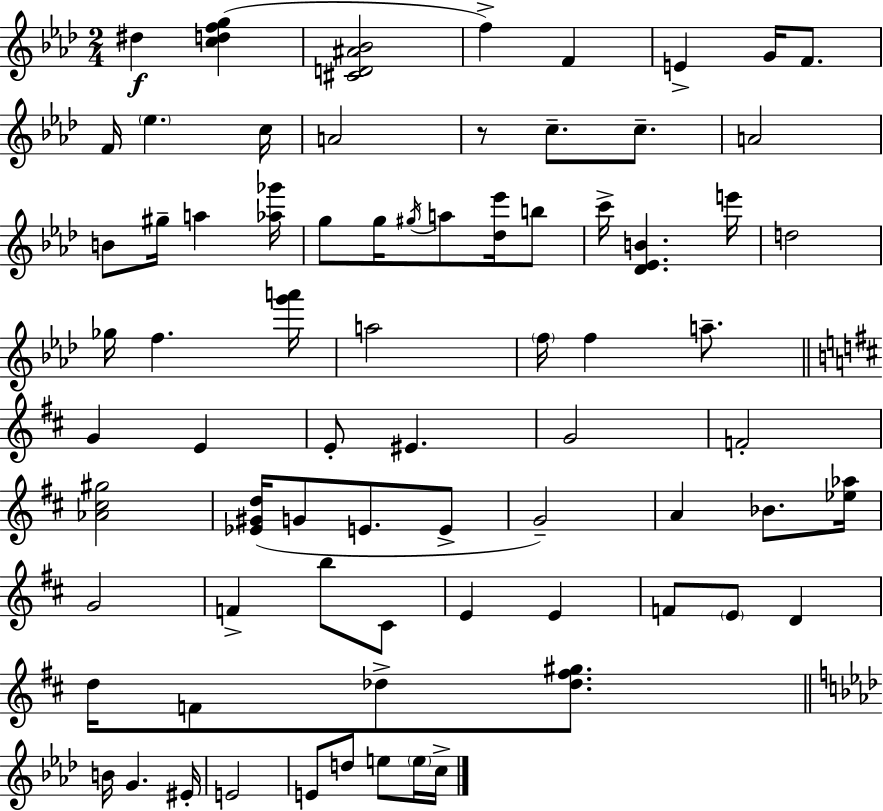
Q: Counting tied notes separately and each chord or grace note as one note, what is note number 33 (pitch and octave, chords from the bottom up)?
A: A5